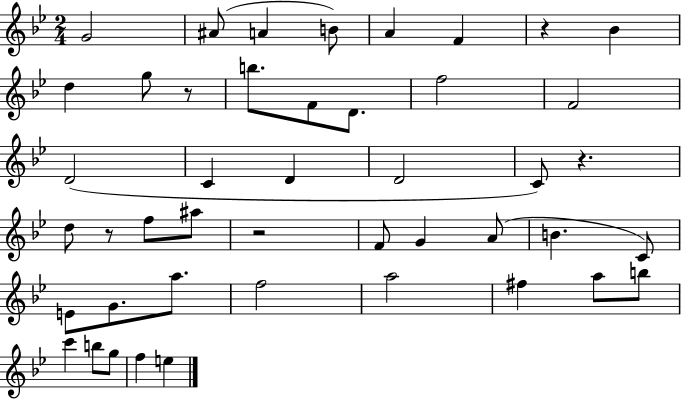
X:1
T:
M:2/4
L:1/8
K:Bb
G4 | (^A =A2 =B) | A2 F2 | z2 B2 |
d2 g z | =b3/2 F D3/2 | f4 | F4 |
(D4 | C2 D2 | D4 | C) z3 |
d z f ^a | z4 | F G2 (A | =B3 C) |
=E G3/2 a3/2 | f4 | a4 | ^f2 a =b |
c'2 =b g | f2 =e2 |]